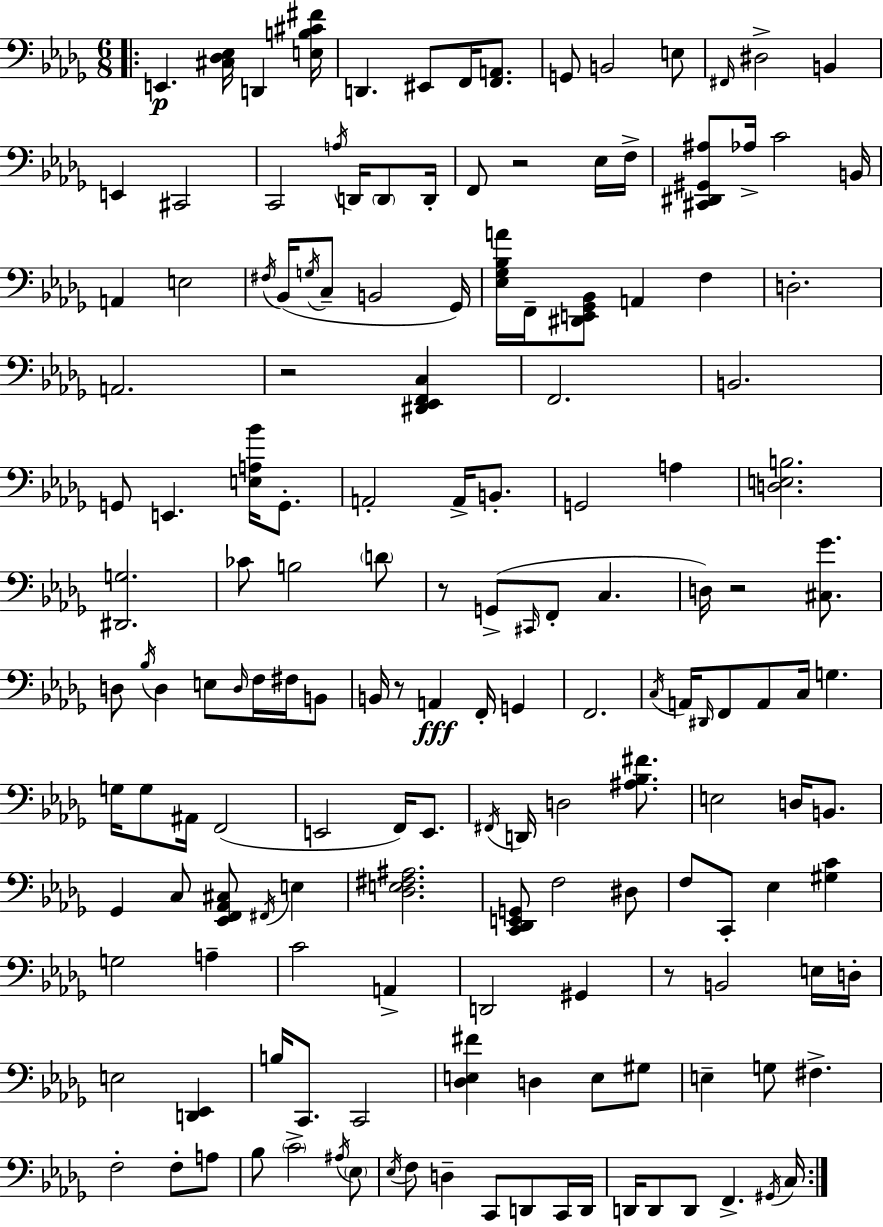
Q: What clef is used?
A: bass